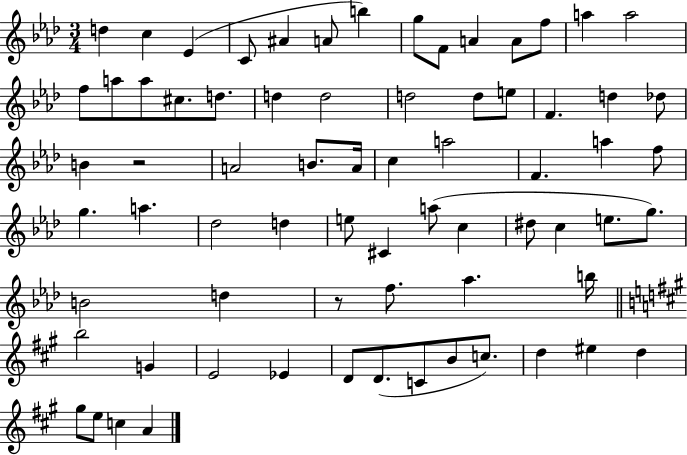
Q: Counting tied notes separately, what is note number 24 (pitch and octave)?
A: E5